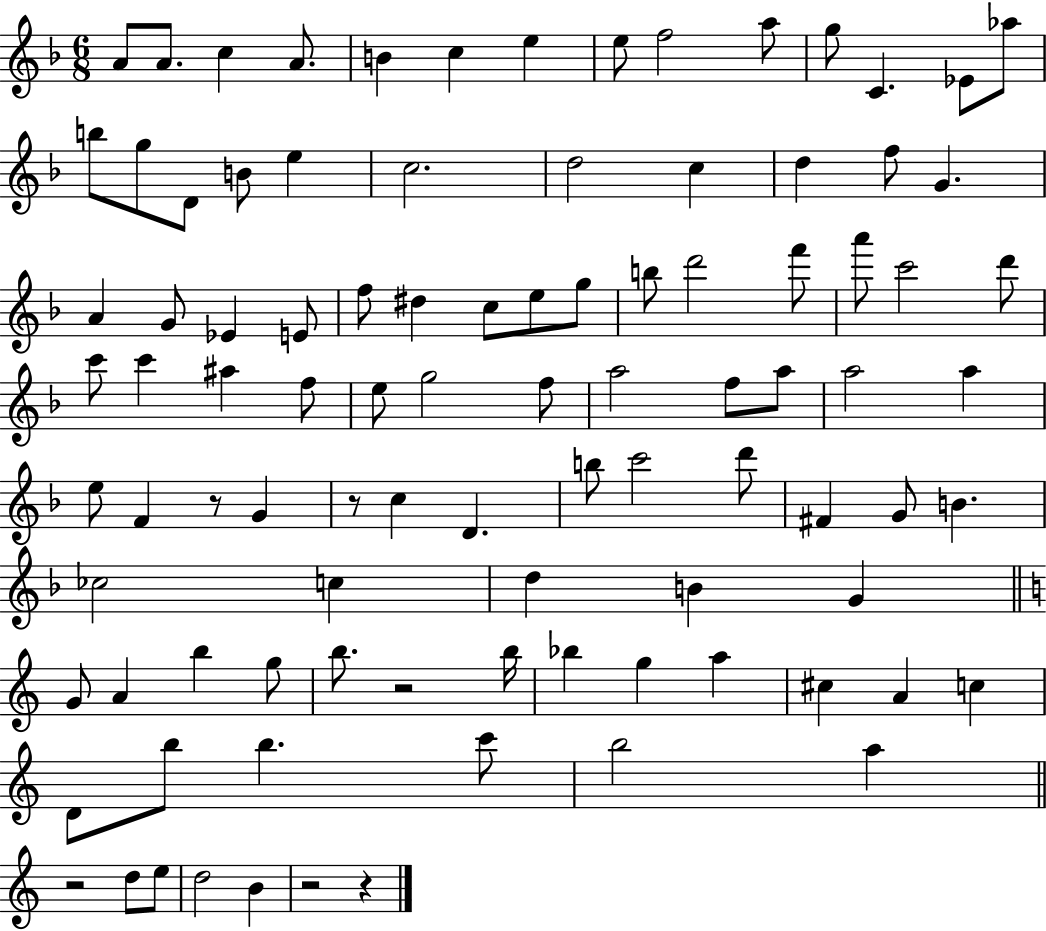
X:1
T:
M:6/8
L:1/8
K:F
A A3/2 c2 A3/2 | =B2 c2 e2 | e f4 a | g C3 _E _a |
=b g D =B e2 | c6 | d4 c2 | d2 f G3 |
A2 G _E2 =E | f ^d2 c e g | =b d'4 f' | a' c'4 d' |
c' c'2 ^a2 f | e g4 f | a4 f a | a4 a2 |
e F2 z G2 | z c2 D3 | =b c'4 d' | ^F2 G =B3 |
_c4 =c2 | d2 =B2 G2 ||
K:C
G A2 b2 g | b3/2 z4 b/2 | _b2 g2 a2 | ^c2 A2 =c2 |
D b b3 c' | b4 a2 ||
K:C
z4 d e | d4 B2 | z4 z2 |]